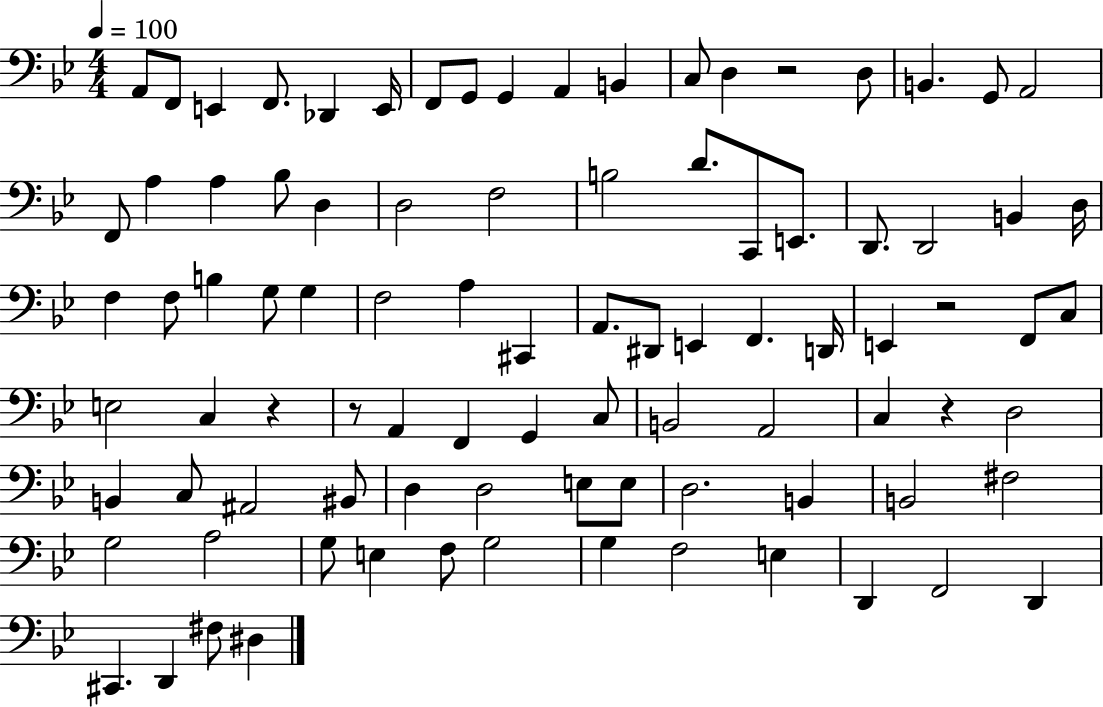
{
  \clef bass
  \numericTimeSignature
  \time 4/4
  \key bes \major
  \tempo 4 = 100
  a,8 f,8 e,4 f,8. des,4 e,16 | f,8 g,8 g,4 a,4 b,4 | c8 d4 r2 d8 | b,4. g,8 a,2 | \break f,8 a4 a4 bes8 d4 | d2 f2 | b2 d'8. c,8 e,8. | d,8. d,2 b,4 d16 | \break f4 f8 b4 g8 g4 | f2 a4 cis,4 | a,8. dis,8 e,4 f,4. d,16 | e,4 r2 f,8 c8 | \break e2 c4 r4 | r8 a,4 f,4 g,4 c8 | b,2 a,2 | c4 r4 d2 | \break b,4 c8 ais,2 bis,8 | d4 d2 e8 e8 | d2. b,4 | b,2 fis2 | \break g2 a2 | g8 e4 f8 g2 | g4 f2 e4 | d,4 f,2 d,4 | \break cis,4. d,4 fis8 dis4 | \bar "|."
}